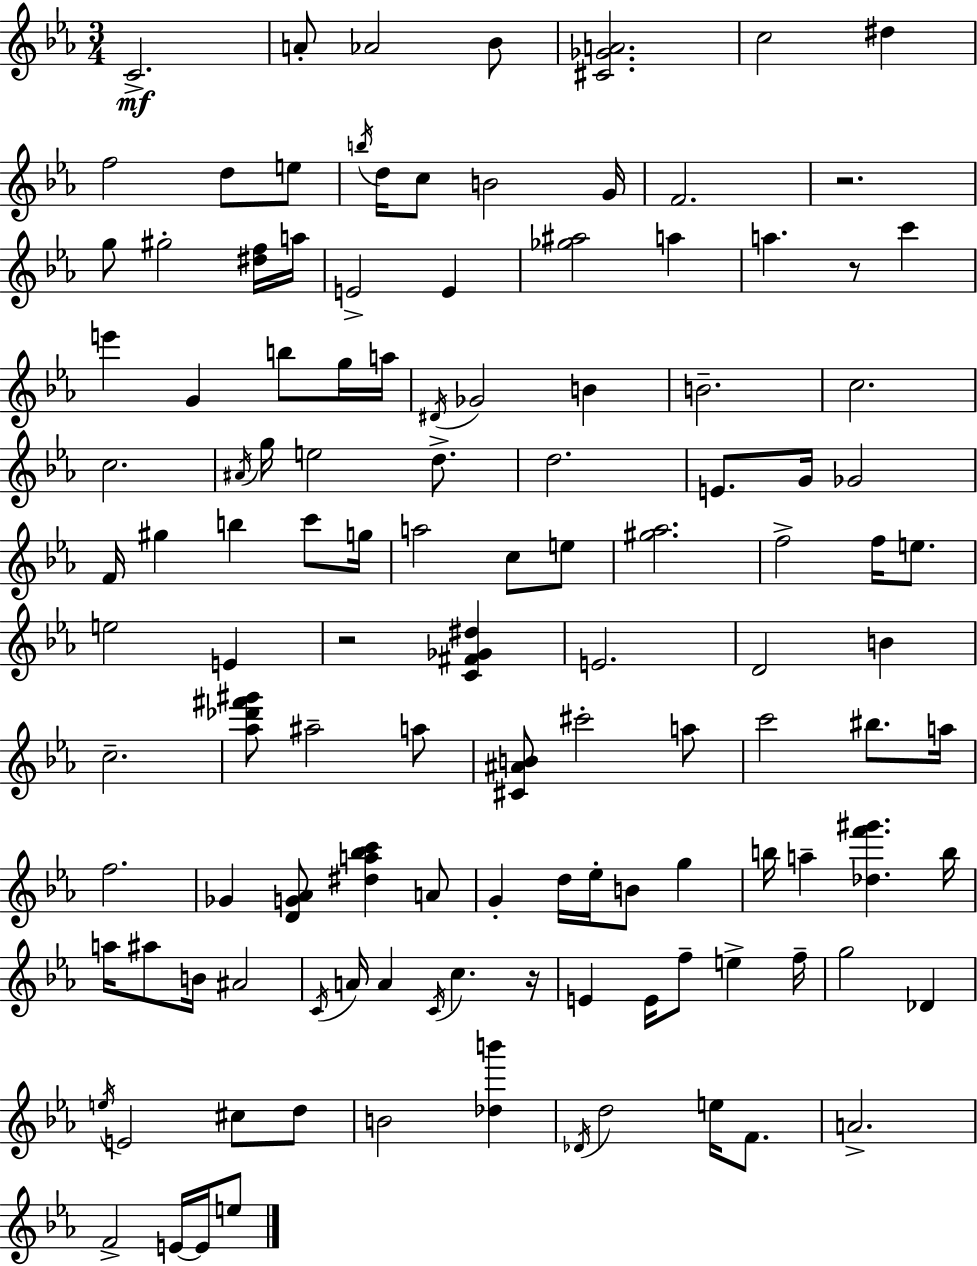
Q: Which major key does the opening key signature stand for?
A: Eb major